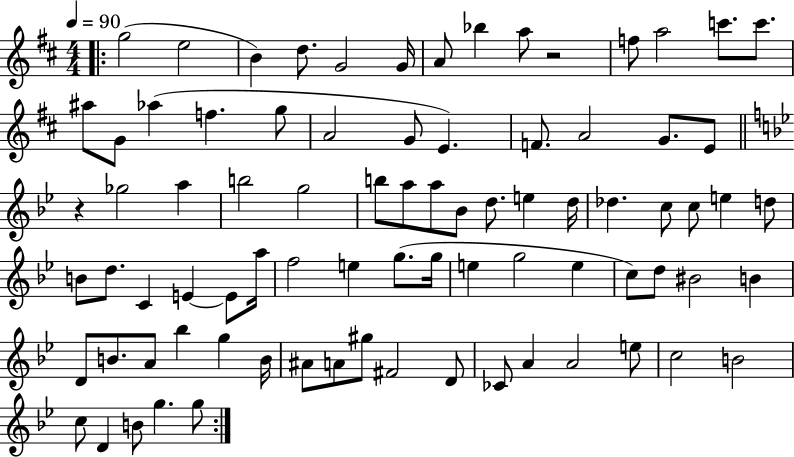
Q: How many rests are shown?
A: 2